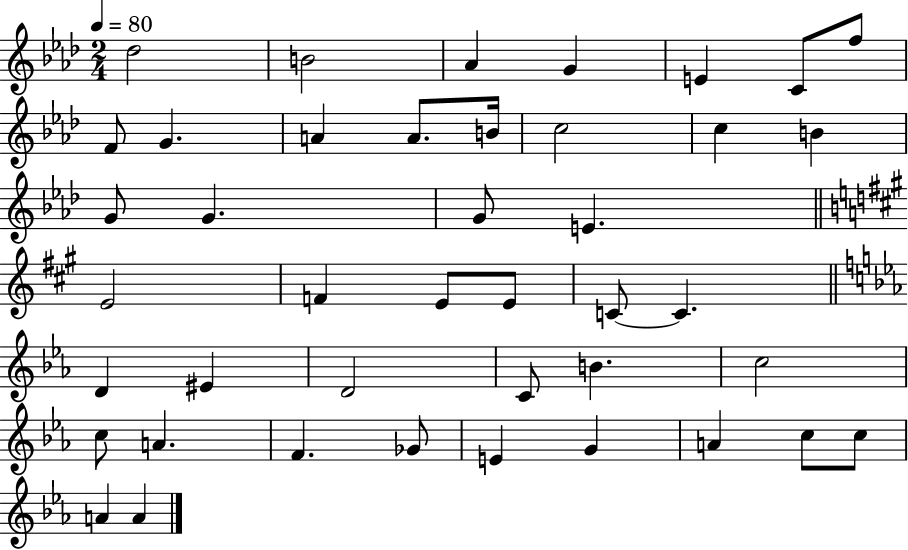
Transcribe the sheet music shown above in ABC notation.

X:1
T:
M:2/4
L:1/8
Q:1/4=80
K:Ab
d4 | =B4 | A2 G2 | =E2 C f |
F G3 | =A2 =A3/2 =B/2 | c4 | c2 =B2 |
G G3 | G =E3 ||
K:A
E4 | =F2 E E | =C- =C3 ||
K:Cm
D2 ^E2 | D4 | C =B3 | c4 |
c =A3 | F3 _G | =E2 G2 | =A2 c c |
=A2 =A2 |]